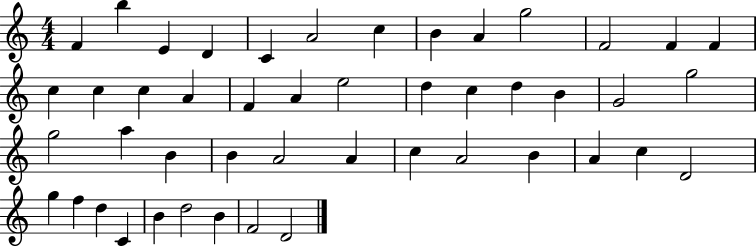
X:1
T:
M:4/4
L:1/8
K:C
F2 b2 E2 D2 | C2 A4 c2 | B2 A2 g4 | F4 F2 F2 |
c2 c2 c2 A2 | F2 A2 e4 | d2 c2 d2 B2 | G4 g4 |
g4 a2 B2 | B2 A4 A2 | c2 A4 B2 | A2 c2 D4 |
g2 f2 d2 C2 | B2 d4 B2 | F4 D4 |]